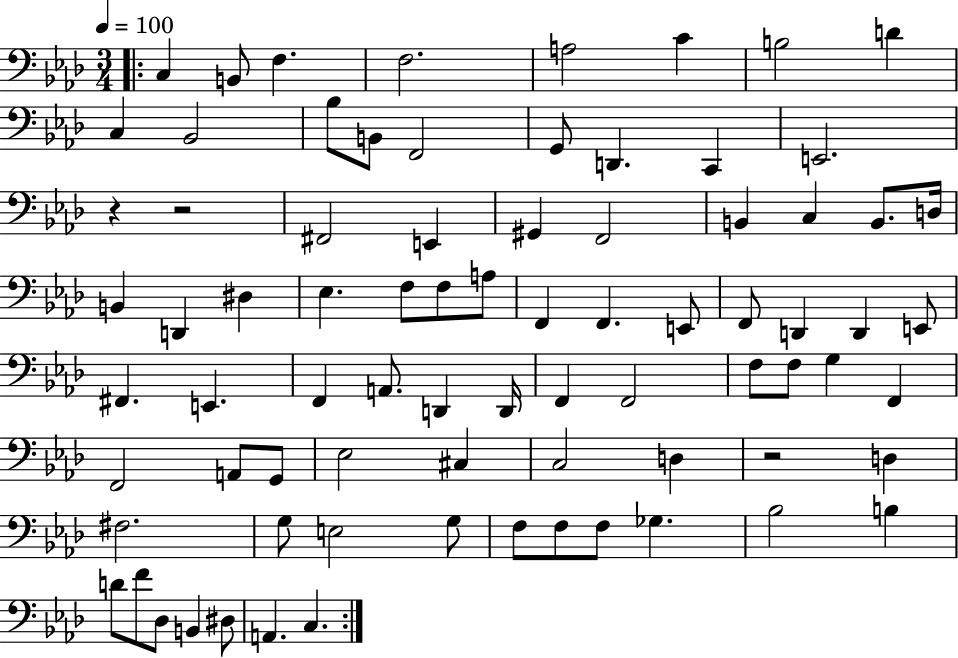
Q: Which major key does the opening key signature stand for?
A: Ab major